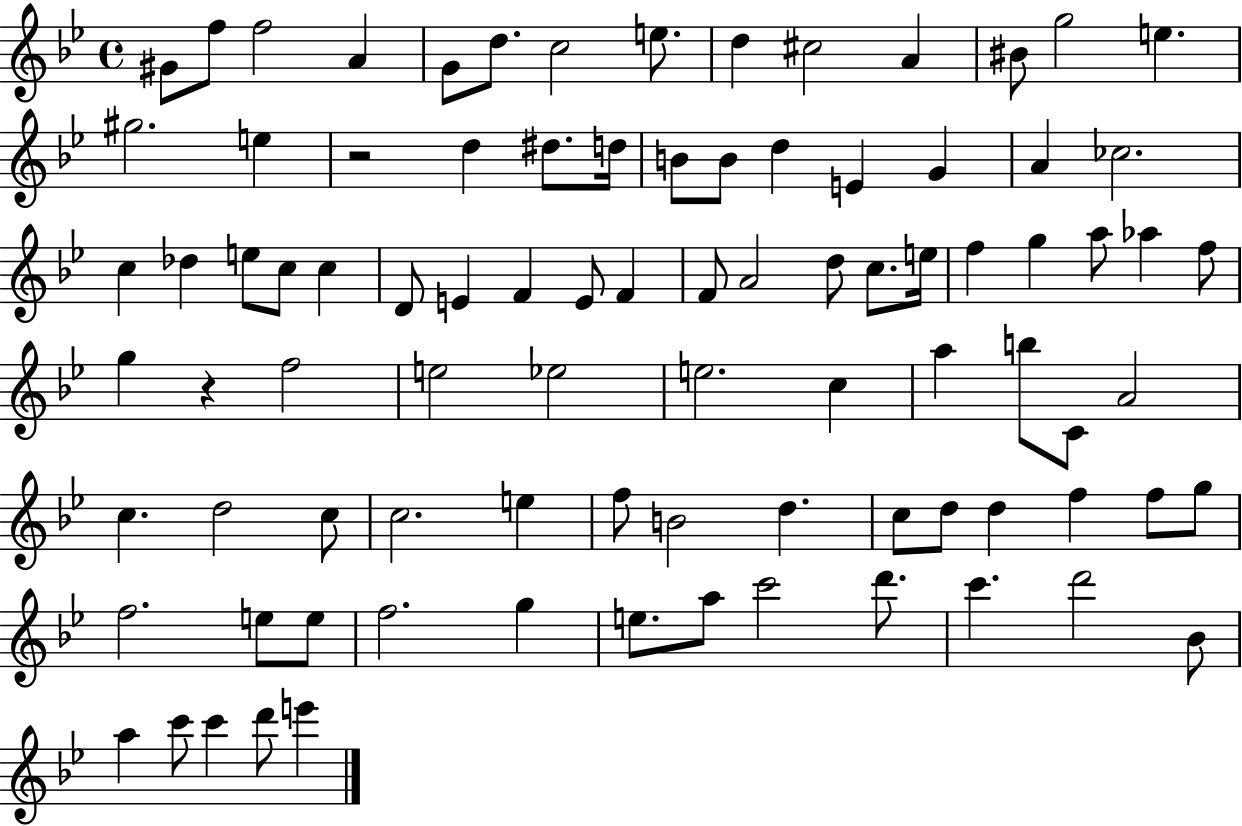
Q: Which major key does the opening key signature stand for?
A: Bb major